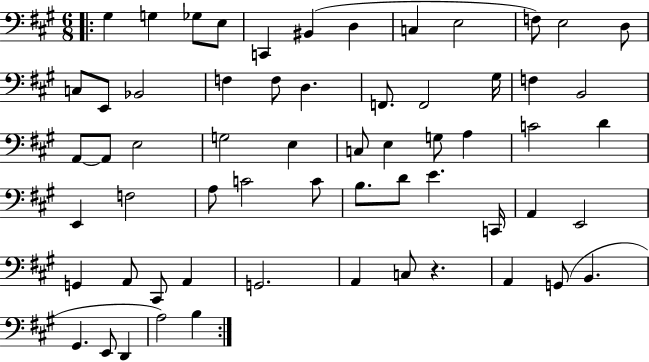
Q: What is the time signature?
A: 6/8